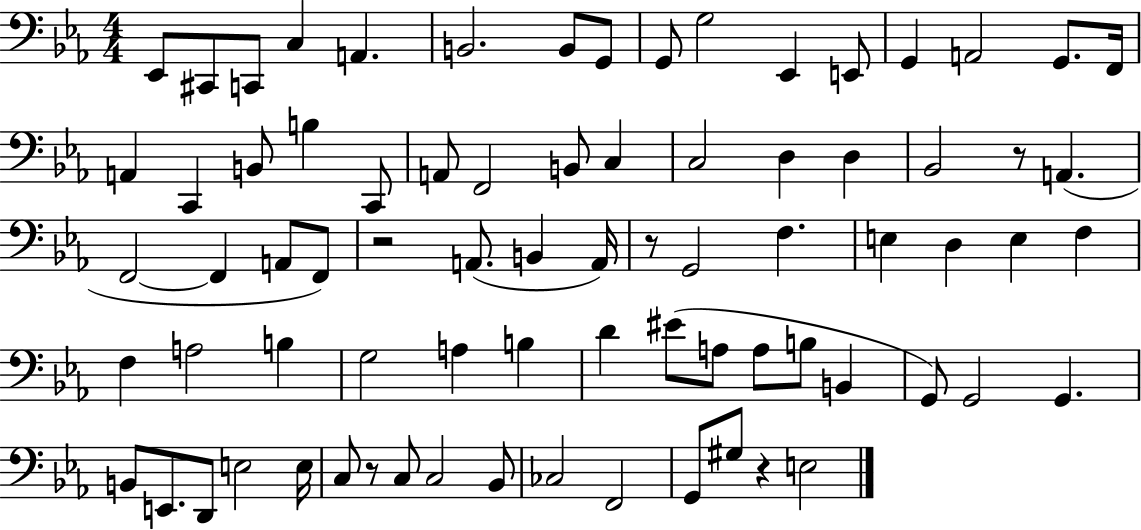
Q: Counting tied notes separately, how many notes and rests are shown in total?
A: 77